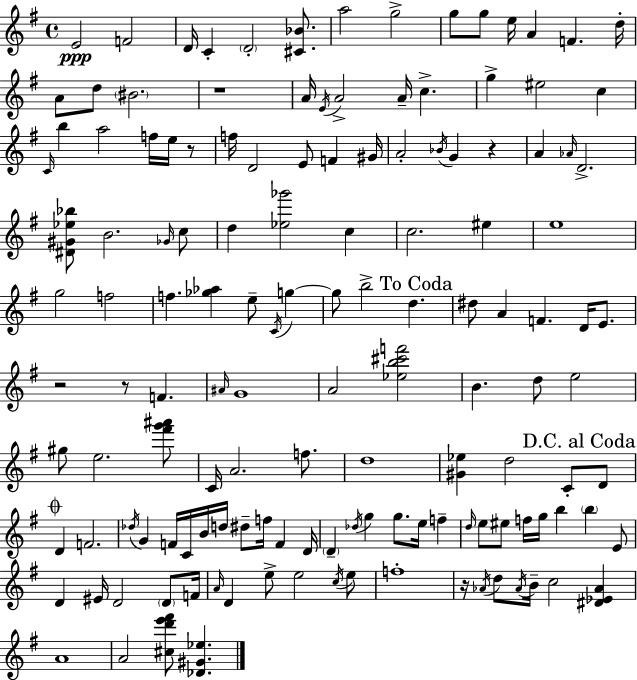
{
  \clef treble
  \time 4/4
  \defaultTimeSignature
  \key g \major
  e'2\ppp f'2 | d'16 c'4-. \parenthesize d'2-. <cis' bes'>8. | a''2 g''2-> | g''8 g''8 e''16 a'4 f'4. d''16-. | \break a'8 d''8 \parenthesize bis'2. | r1 | a'16 \acciaccatura { e'16 } a'2-> a'16-- c''4.-> | g''4-> eis''2 c''4 | \break \grace { c'16 } b''4 a''2 f''16 e''16 r8 | f''16 d'2 e'8 f'4 gis'16 | a'2-. \acciaccatura { bes'16 } g'4 r4 | a'4 \grace { aes'16 } d'2.-> | \break <dis' gis' ees'' bes''>8 b'2. \grace { ges'16 } c''8 | d''4 <ees'' ges'''>2 c''4 | c''2. eis''4 | e''1 | \break g''2 f''2 | f''4. <ges'' aes''>4 e''8-- \acciaccatura { c'16 } g''4~ | g''8 b''2-> d''4. | \once \override Score.RehearsalMark.break-visibility = #begin-of-line-invisible \once \override Score.RehearsalMark.self-alignment-X = #RIGHT \mark "To Coda" dis''8 a'4 f'4. d'16 e'8. | \break r2 r8 f'4. | \grace { ais'16 } g'1 | a'2 <ees'' b'' cis''' f'''>2 | b'4. d''8 e''2 | \break gis''8 e''2. <fis''' g''' ais'''>8 | c'16 a'2. f''8. | d''1 | <gis' ees''>4 d''2 c'8-. d'8 | \break \once \override Score.RehearsalMark.break-visibility = #begin-of-line-invisible \once \override Score.RehearsalMark.self-alignment-X = #RIGHT \mark "D.C. al Coda" <>^\markup { \musicglyph "scripts.coda" } d'4 f'2. | \acciaccatura { des''16 } g'4 f'16 c'16 b'16 d''16 dis''8-- f''16 f'4 d'16 | \parenthesize d'4-- \acciaccatura { des''16 } g''4 g''8. e''16 f''4-- | \grace { d''16 } e''8 eis''8 f''16 g''16 b''4 \parenthesize b''4 e'8 | \break d'4 eis'16 d'2 \parenthesize d'8 f'16 | \grace { a'16 } d'4 e''8-> e''2 \acciaccatura { c''16 } e''8 | f''1-. | r16 \acciaccatura { aes'16 } d''8 \acciaccatura { aes'16 } b'16-- c''2 <dis' ees' aes'>4 | \break a'1 | a'2 <cis'' d''' e''' fis'''>8 <des' gis' ees''>4. | \bar "|."
}